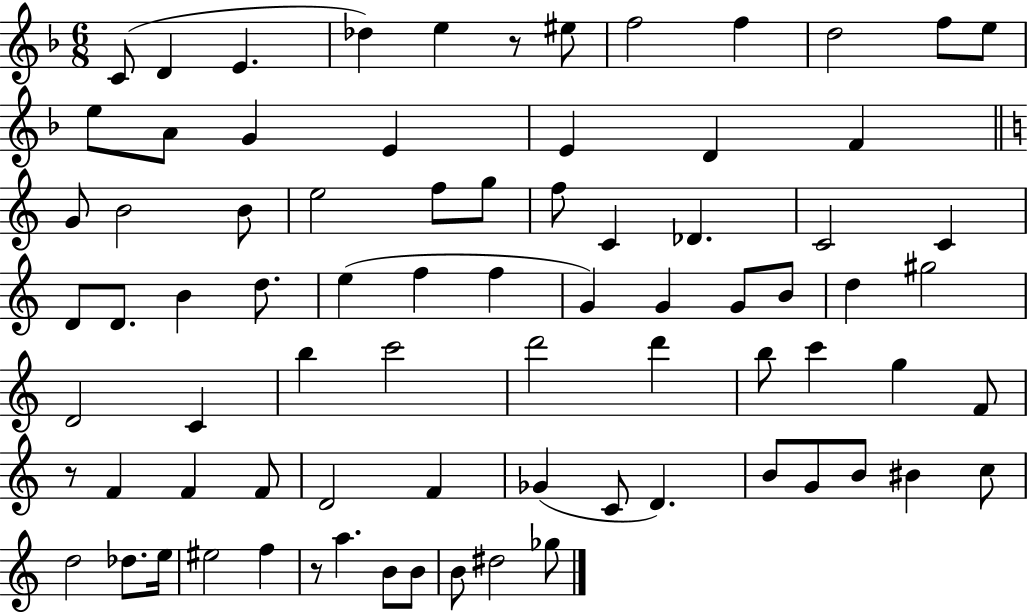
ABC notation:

X:1
T:
M:6/8
L:1/8
K:F
(C D2 E3 | _d2) e2 z ^e | f4 f2 | d4 f e |
e A G2 E2 | E2 D2 F2 ||
K:C
G B4 B | e4 f g | f C2 _D3 | C4 C2 |
D D3/2 B2 d3/2 | (e2 f2 f2 | G2) G2 G B | d2 ^g4 |
D4 C2 | b2 c'4 | d'4 d'2 | b c'2 g2 F |
z F2 F2 F | D4 F2 | (_G2 C D3) | B G B ^B2 c |
d4 _d3/2 e/2 | ^e4 f2 | z a3 B B | B ^d4 _g |]